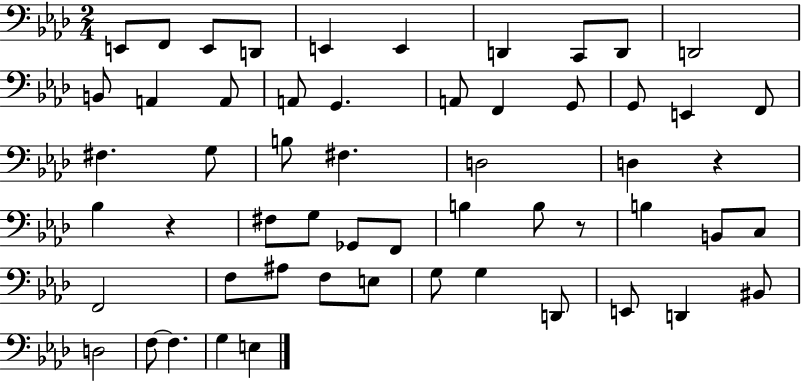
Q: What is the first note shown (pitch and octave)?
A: E2